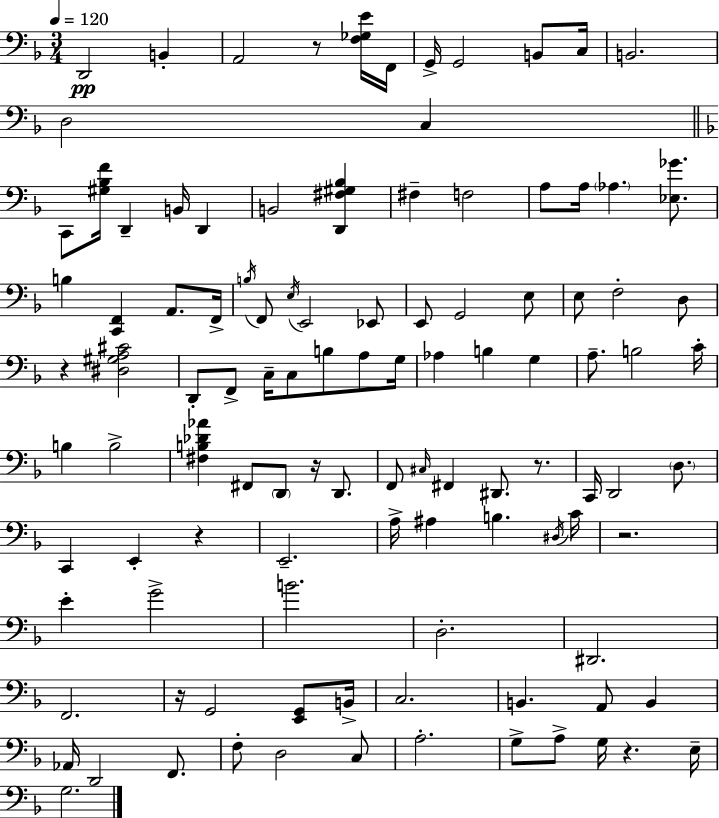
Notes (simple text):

D2/h B2/q A2/h R/e [F3,Gb3,E4]/s F2/s G2/s G2/h B2/e C3/s B2/h. D3/h C3/q C2/e [G#3,Bb3,F4]/s D2/q B2/s D2/q B2/h [D2,F#3,G#3,Bb3]/q F#3/q F3/h A3/e A3/s Ab3/q. [Eb3,Gb4]/e. B3/q [C2,F2]/q A2/e. F2/s {B3/s} F2/e {E3/s} E2/h Eb2/e E2/e G2/h E3/e E3/e F3/h D3/e R/q [D#3,G#3,A3,C#4]/h D2/e F2/e C3/s C3/e B3/e A3/e G3/s Ab3/q B3/q G3/q A3/e. B3/h C4/s B3/q B3/h [F#3,B3,Db4,Ab4]/q F#2/e D2/e R/s D2/e. F2/e {C#3/s} F#2/q D#2/e. R/e. C2/s D2/h D3/e. C2/q E2/q R/q E2/h. A3/s A#3/q B3/q. {D#3/s} C4/s R/h. E4/q G4/h B4/h. D3/h. D#2/h. F2/h. R/s G2/h [E2,G2]/e B2/s C3/h. B2/q. A2/e B2/q Ab2/s D2/h F2/e. F3/e D3/h C3/e A3/h. G3/e A3/e G3/s R/q. E3/s G3/h.